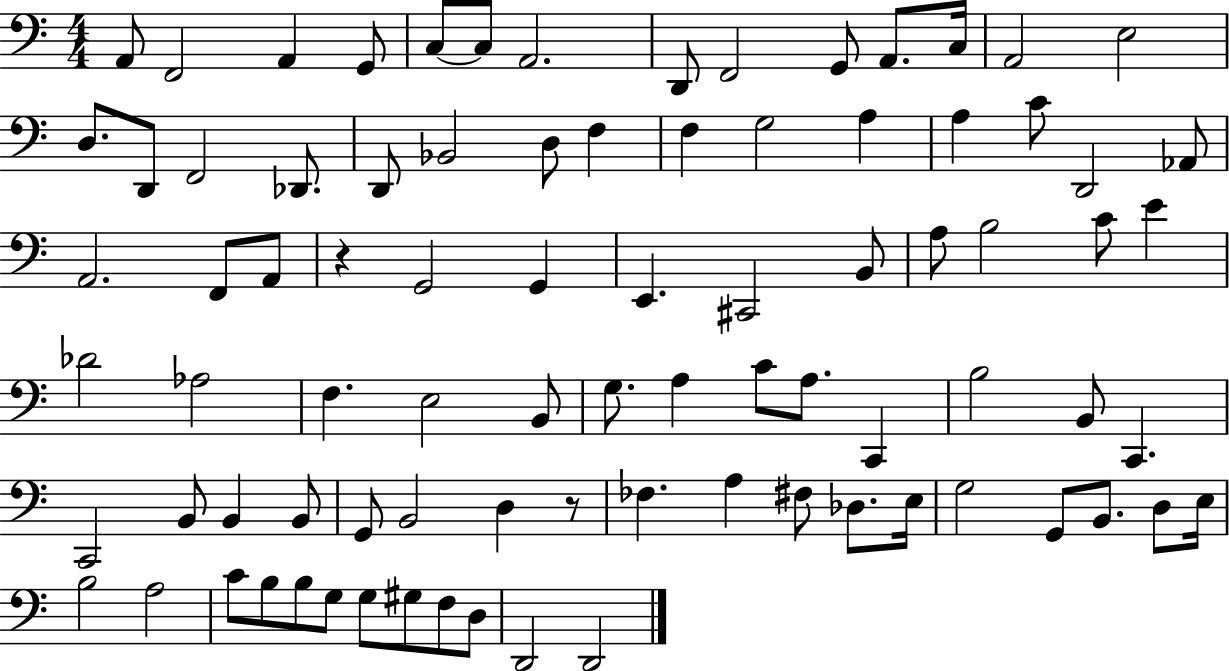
{
  \clef bass
  \numericTimeSignature
  \time 4/4
  \key c \major
  a,8 f,2 a,4 g,8 | c8~ c8 a,2. | d,8 f,2 g,8 a,8. c16 | a,2 e2 | \break d8. d,8 f,2 des,8. | d,8 bes,2 d8 f4 | f4 g2 a4 | a4 c'8 d,2 aes,8 | \break a,2. f,8 a,8 | r4 g,2 g,4 | e,4. cis,2 b,8 | a8 b2 c'8 e'4 | \break des'2 aes2 | f4. e2 b,8 | g8. a4 c'8 a8. c,4 | b2 b,8 c,4. | \break c,2 b,8 b,4 b,8 | g,8 b,2 d4 r8 | fes4. a4 fis8 des8. e16 | g2 g,8 b,8. d8 e16 | \break b2 a2 | c'8 b8 b8 g8 g8 gis8 f8 d8 | d,2 d,2 | \bar "|."
}